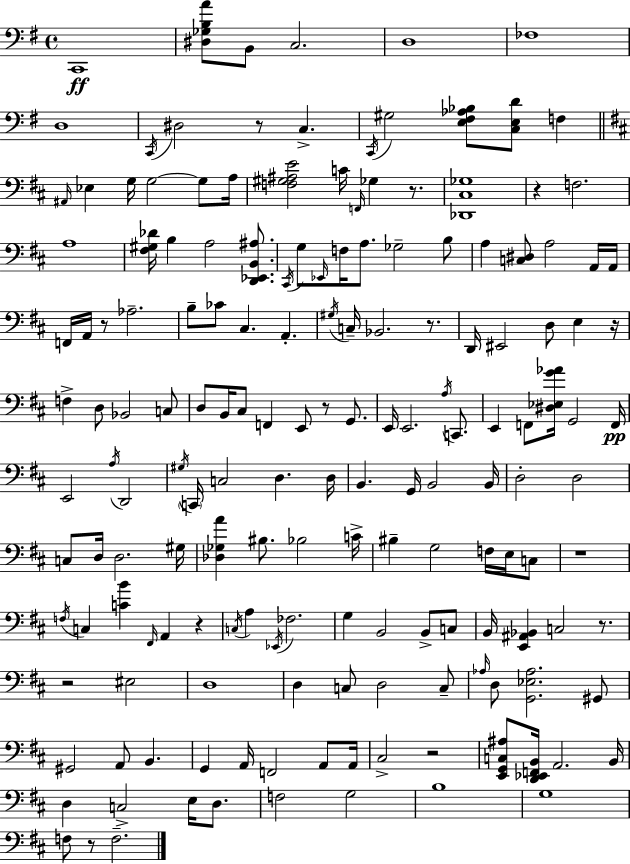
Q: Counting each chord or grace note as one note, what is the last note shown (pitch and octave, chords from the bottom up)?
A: F3